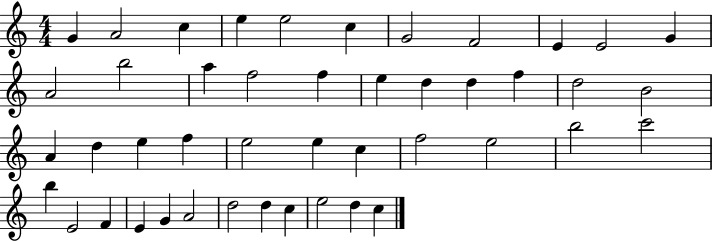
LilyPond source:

{
  \clef treble
  \numericTimeSignature
  \time 4/4
  \key c \major
  g'4 a'2 c''4 | e''4 e''2 c''4 | g'2 f'2 | e'4 e'2 g'4 | \break a'2 b''2 | a''4 f''2 f''4 | e''4 d''4 d''4 f''4 | d''2 b'2 | \break a'4 d''4 e''4 f''4 | e''2 e''4 c''4 | f''2 e''2 | b''2 c'''2 | \break b''4 e'2 f'4 | e'4 g'4 a'2 | d''2 d''4 c''4 | e''2 d''4 c''4 | \break \bar "|."
}